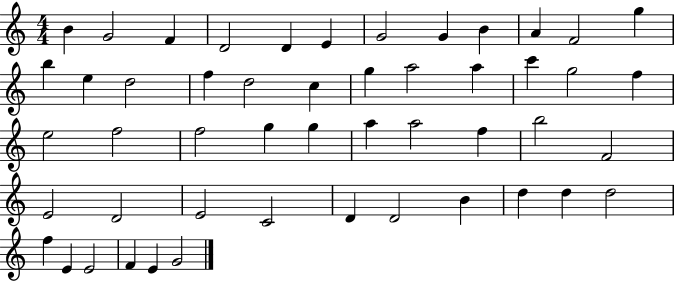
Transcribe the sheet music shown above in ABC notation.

X:1
T:
M:4/4
L:1/8
K:C
B2 G4 F2 | D4 D2 E2 | G4 G2 B2 | A2 F4 g2 |
b2 e2 d4 | f2 d4 c2 | g2 a4 a2 | c'2 g4 f2 |
e4 f4 | f4 g2 g2 | a2 a4 f2 | b4 F4 |
E4 D4 | E4 C4 | D2 D4 B2 | d2 d2 d4 |
f2 E2 E4 | F2 E2 G4 |]